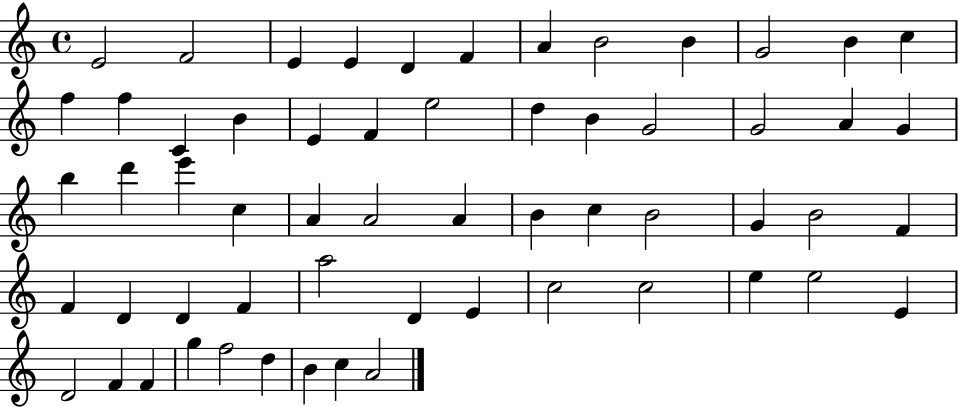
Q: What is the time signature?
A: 4/4